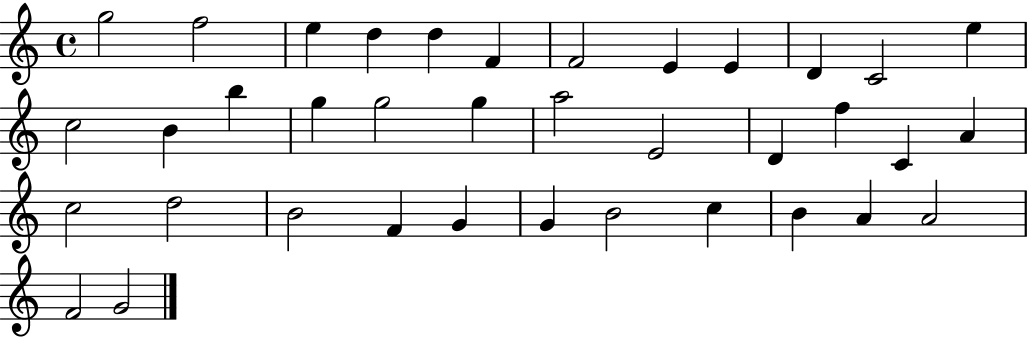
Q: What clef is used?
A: treble